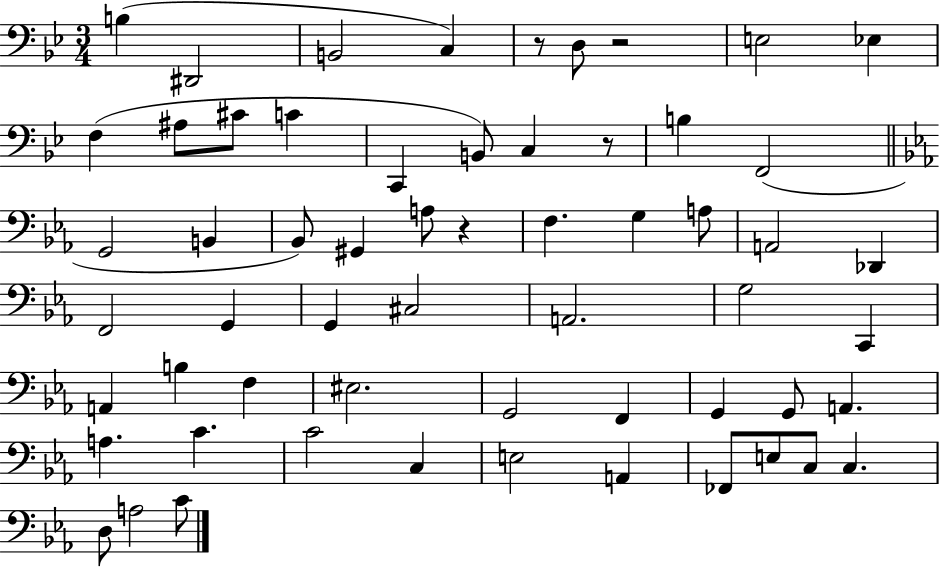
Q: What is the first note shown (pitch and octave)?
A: B3